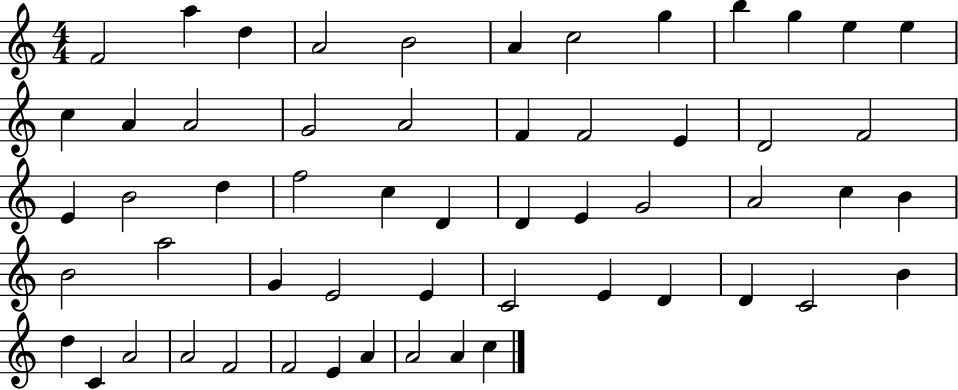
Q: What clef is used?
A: treble